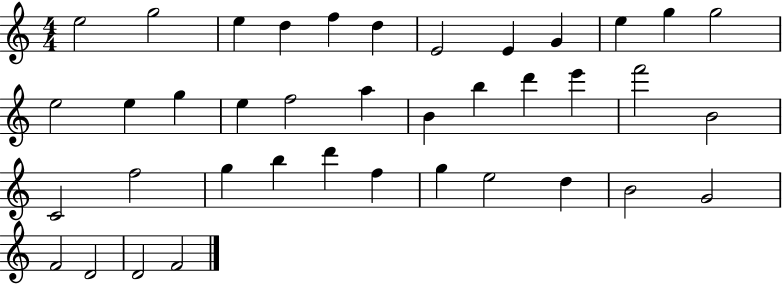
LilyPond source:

{
  \clef treble
  \numericTimeSignature
  \time 4/4
  \key c \major
  e''2 g''2 | e''4 d''4 f''4 d''4 | e'2 e'4 g'4 | e''4 g''4 g''2 | \break e''2 e''4 g''4 | e''4 f''2 a''4 | b'4 b''4 d'''4 e'''4 | f'''2 b'2 | \break c'2 f''2 | g''4 b''4 d'''4 f''4 | g''4 e''2 d''4 | b'2 g'2 | \break f'2 d'2 | d'2 f'2 | \bar "|."
}